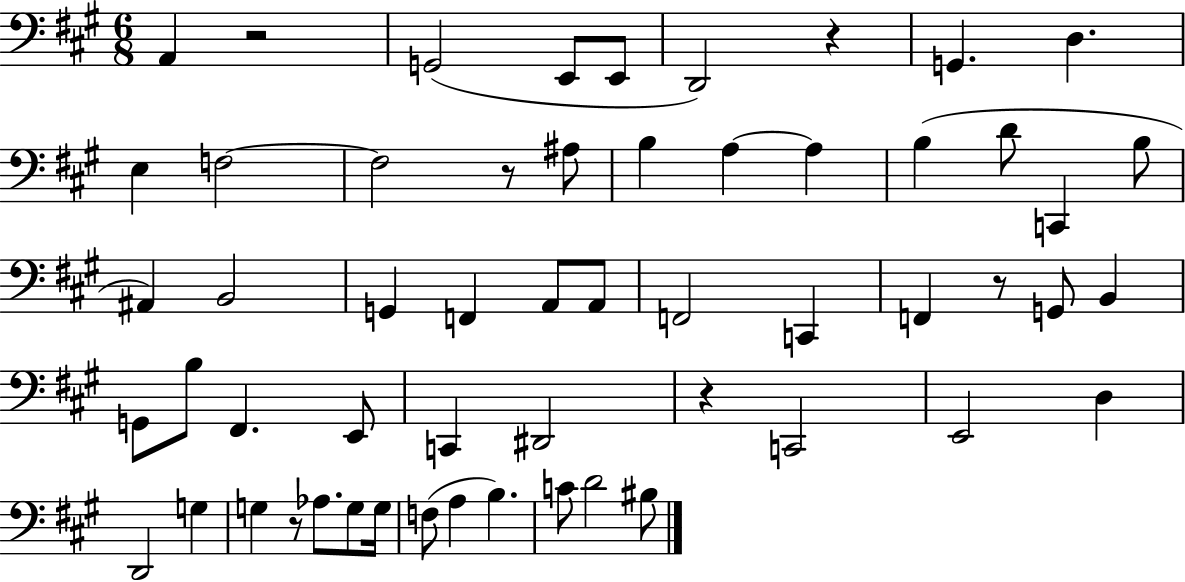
X:1
T:
M:6/8
L:1/8
K:A clef=bass
A,,2 z4 | (=G,,4 E,, E,, | D,,4) z2 | =G,,3 D,3 |
E,2 =F,4- | =F,4 z ^A, | B,2 A,2- A,2 | (B,2 D =C,,2 B, |
^A,,2) B,,4 | =G,,2 =F,,2 A,, A,, | =F,,4 =C,,2 | =F,,2 z =G,, B,,2 |
=G,, B, F,,3 E,, | =C,,2 ^D,,4 | z2 =C,,4 | E,,4 D,2 |
D,,4 =G,2 | =G,2 z _A,3/2 =G, =G,/2 | (=F, A,2 B,3) | =C D4 ^B, |]